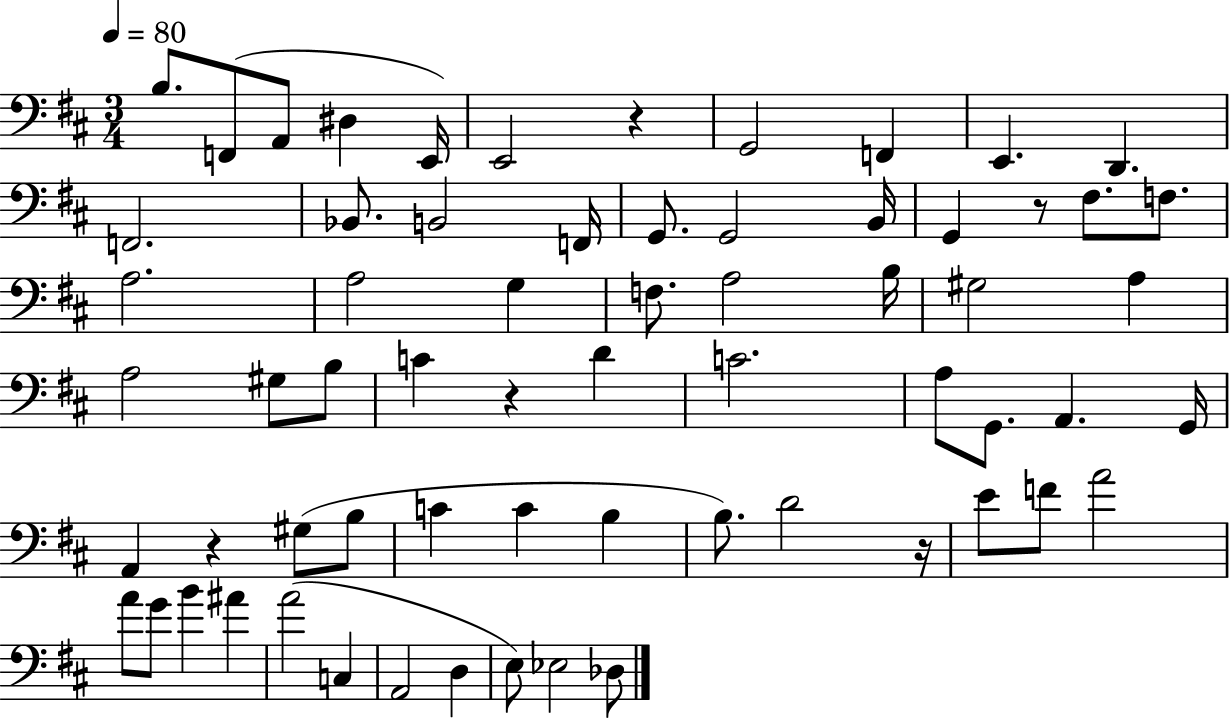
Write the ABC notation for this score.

X:1
T:
M:3/4
L:1/8
Q:1/4=80
K:D clef=bass
B,3/2 (=F,, A,, ^D,2 E,,/2) | E,,4 z2 | G,,4 =F,,2 | E,,3 D,,3 |
=F,,6 | _B,,3/2 =B,,4 =F,,/2 | G,,3/2 G,,4 B,,/2 | G,,2 z F,3/2 =F,3/2 |
A,6 | A,4 G,2 | =F,3/2 A,4 B,/2 | ^G,4 A,2 |
A,4 ^G, B, | =C2 z2 D2 | =C6 | A, G,,3/2 A,,3 G,,/2 |
A,,2 z2 (^G, B, | =C2 =C2 B,2 | B,3/2) D4 z/2 | E =F A4 |
A G B2 ^A2 | (A4 =C,2 | A,,4 D,2 | E,) _E,4 _D, |]